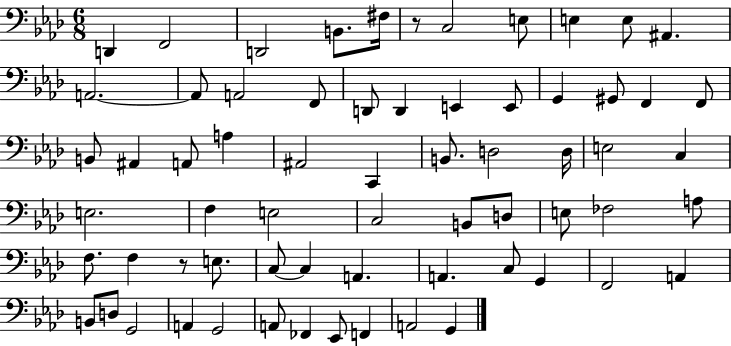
{
  \clef bass
  \numericTimeSignature
  \time 6/8
  \key aes \major
  d,4 f,2 | d,2 b,8. fis16 | r8 c2 e8 | e4 e8 ais,4. | \break a,2.~ | a,8 a,2 f,8 | d,8 d,4 e,4 e,8 | g,4 gis,8 f,4 f,8 | \break b,8 ais,4 a,8 a4 | ais,2 c,4 | b,8. d2 d16 | e2 c4 | \break e2. | f4 e2 | c2 b,8 d8 | e8 fes2 a8 | \break f8. f4 r8 e8. | c8~ c4 a,4. | a,4. c8 g,4 | f,2 a,4 | \break b,8 d8 g,2 | a,4 g,2 | a,8 fes,4 ees,8 f,4 | a,2 g,4 | \break \bar "|."
}